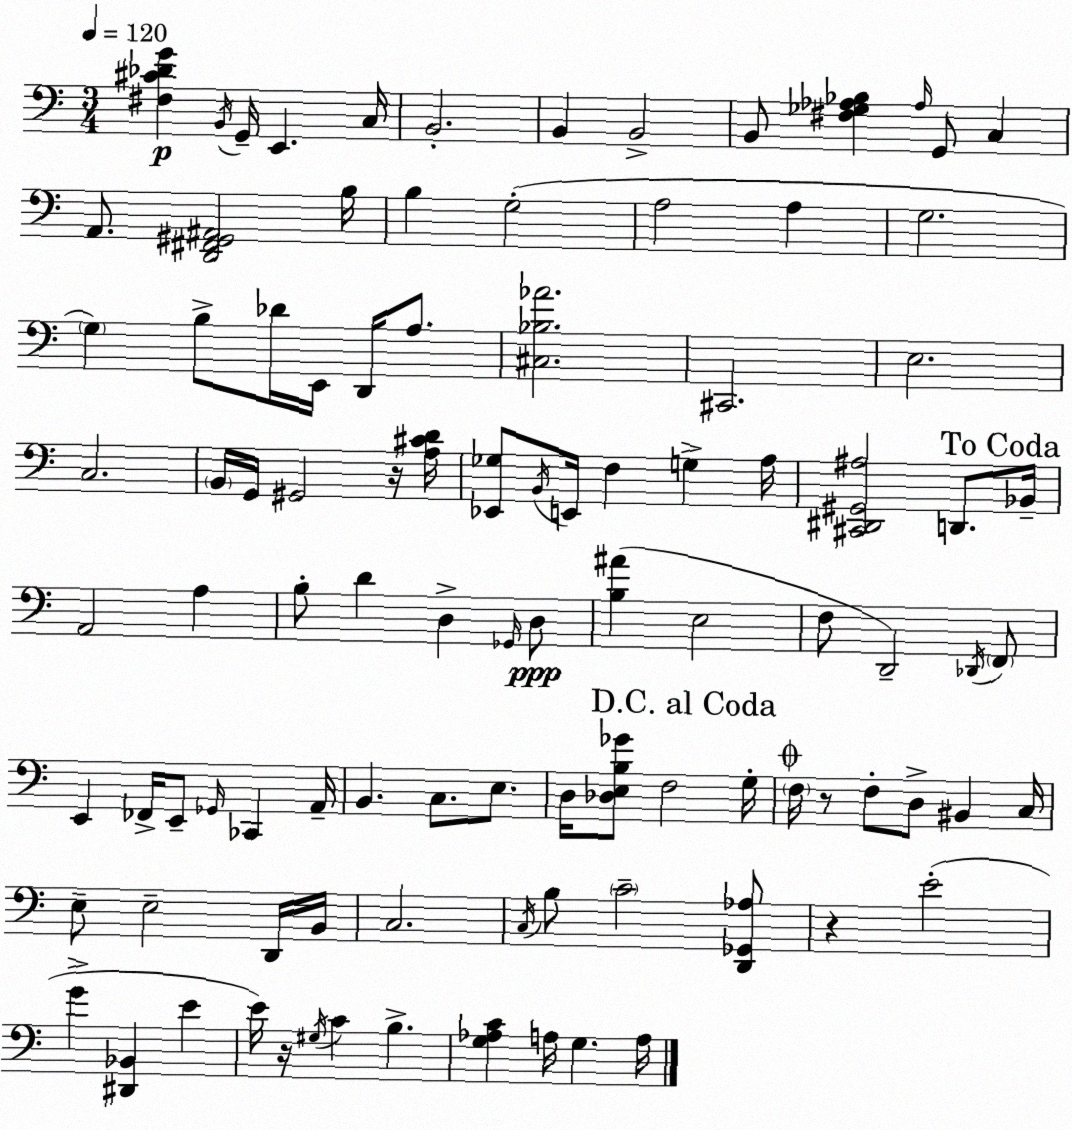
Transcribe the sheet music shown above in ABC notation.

X:1
T:
M:3/4
L:1/8
Q:1/4=120
K:Am clef=bass
!p![^F,^C_DG]2 {/B,,/2} !tenuto!G,,/2 E,,3 =C,/2 | .B,,6 | B,,2 !accent!B,,4 | B,, [^F,_G,_A,_B,]2 {_A,/2} =G,, C,2 |
A,,3/2 [D,,^F,,^G,,^A,,]4 B,/2 | B,2 (.G,4 | A,4 A,2 | G,6 |
G,2) !accent!B, _D/2 E,,/2 =D,,/2 A,3/2 | [^C,_B,_A]6 | ^C,,6 | E,6 |
C,6 | B,,/2 G,,/2 ^G,,4 z/2 [A,^CD]/2 | [_E,,_G,] {/B,,/2} =E,,/2 F,2 !accent!=G,2 A,/2 | [^C,,^D,,^G,,^A,]4 =D,,3/2 !tenuto!_B,,/2 "^To Coda"|
A,,4 A,2 | .B, D2 !accent!D,2 {_G,,/2} !ppp!D, | ([B,^A]2 E,4 | F, !tenuto!D,,4) {/_D,,/2} F,, |
E,,2 !accent!_F,,/2 !tenuto!E,, {_G,,/2} _C,,2 !tenuto!A,,/2 | B,,3 C,3/2 E,3/2 | D,/2 [_D,E,B,_G] F,4 .=G,/2 "^D.C. al Coda"| !coda!F,/2 z .F, !accent!D, ^B,,2 C,/2 |
!tenuto!E, !tenuto!E,4 D,,/2 B,,/2 | C,6 | {/C,/2} B, !tenuto!C4 [D,,_G,,_A,] | z2 (.E4 |
!accent!G2 [^D,,_B,,]2 E2 | E/2) z/2 {/^G,/2} C2 !accent!B,3 | [G,_A,C]2 =A,/2 G,3 =A,/2 |]